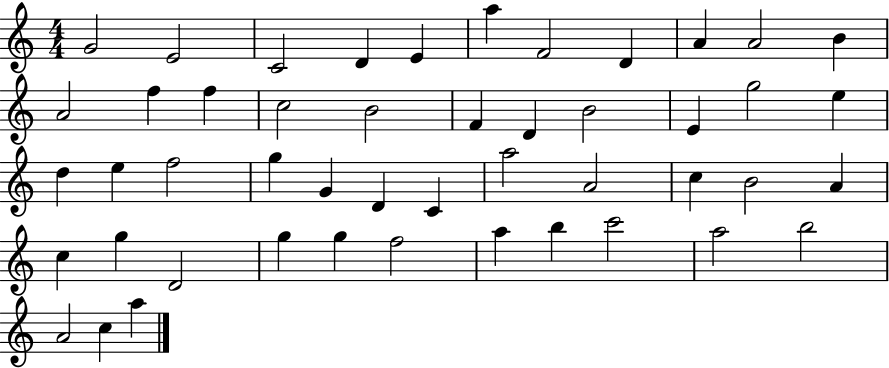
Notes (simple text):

G4/h E4/h C4/h D4/q E4/q A5/q F4/h D4/q A4/q A4/h B4/q A4/h F5/q F5/q C5/h B4/h F4/q D4/q B4/h E4/q G5/h E5/q D5/q E5/q F5/h G5/q G4/q D4/q C4/q A5/h A4/h C5/q B4/h A4/q C5/q G5/q D4/h G5/q G5/q F5/h A5/q B5/q C6/h A5/h B5/h A4/h C5/q A5/q